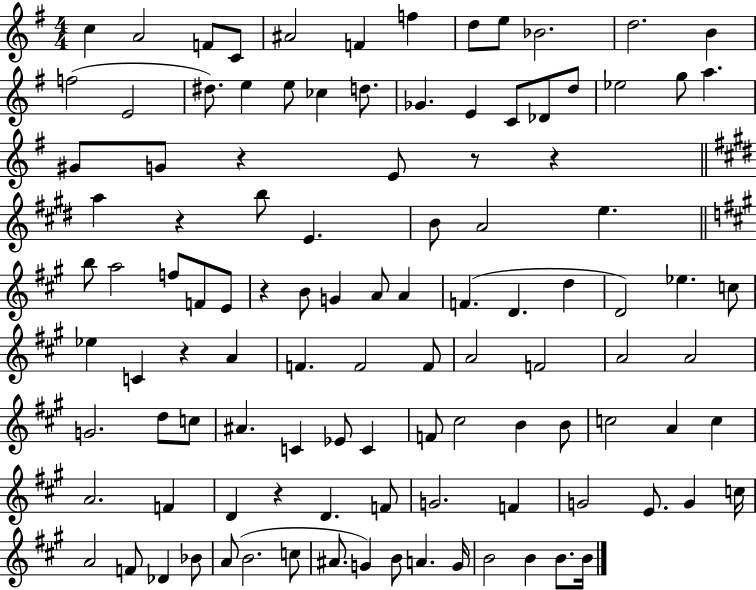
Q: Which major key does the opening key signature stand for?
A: G major